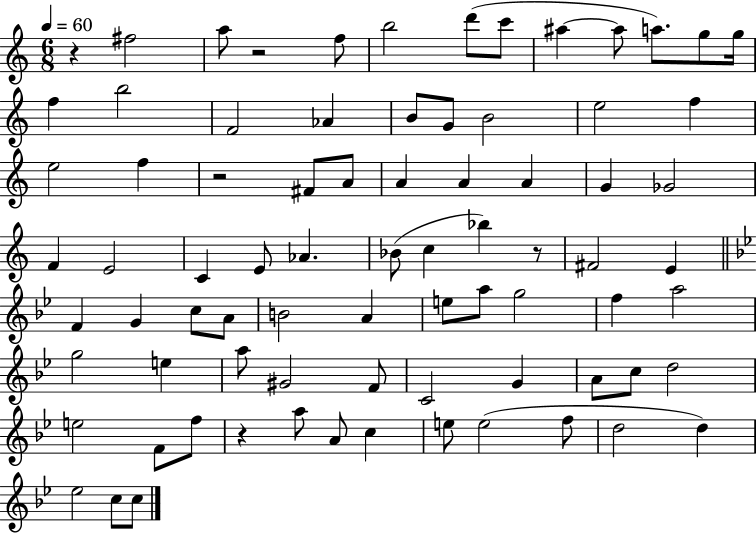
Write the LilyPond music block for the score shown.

{
  \clef treble
  \numericTimeSignature
  \time 6/8
  \key c \major
  \tempo 4 = 60
  r4 fis''2 | a''8 r2 f''8 | b''2 d'''8( c'''8 | ais''4~ ais''8 a''8.) g''8 g''16 | \break f''4 b''2 | f'2 aes'4 | b'8 g'8 b'2 | e''2 f''4 | \break e''2 f''4 | r2 fis'8 a'8 | a'4 a'4 a'4 | g'4 ges'2 | \break f'4 e'2 | c'4 e'8 aes'4. | bes'8( c''4 bes''4) r8 | fis'2 e'4 | \break \bar "||" \break \key bes \major f'4 g'4 c''8 a'8 | b'2 a'4 | e''8 a''8 g''2 | f''4 a''2 | \break g''2 e''4 | a''8 gis'2 f'8 | c'2 g'4 | a'8 c''8 d''2 | \break e''2 f'8 f''8 | r4 a''8 a'8 c''4 | e''8 e''2( f''8 | d''2 d''4) | \break ees''2 c''8 c''8 | \bar "|."
}